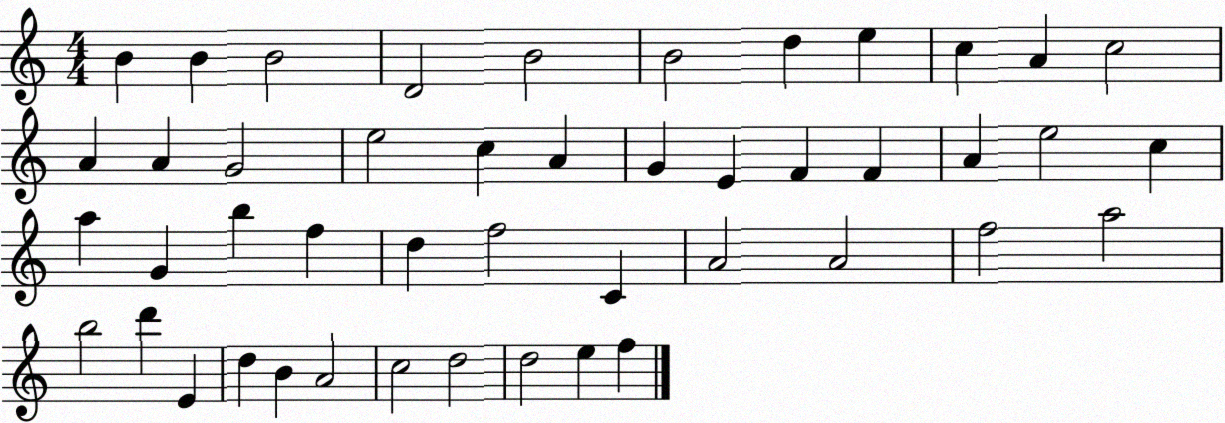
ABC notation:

X:1
T:
M:4/4
L:1/8
K:C
B2 B2 B4 | D4 B4 | B4 d2 e2 | c2 A2 c4 |
A2 A2 G4 | e4 c2 A2 | G2 E2 F2 F2 | A2 e4 c2 |
a2 G2 b2 f2 | d2 f4 C2 | A4 A4 | f4 a4 |
b4 d'2 E2 | d2 B2 A4 | c4 d4 | d4 e2 f2 |]